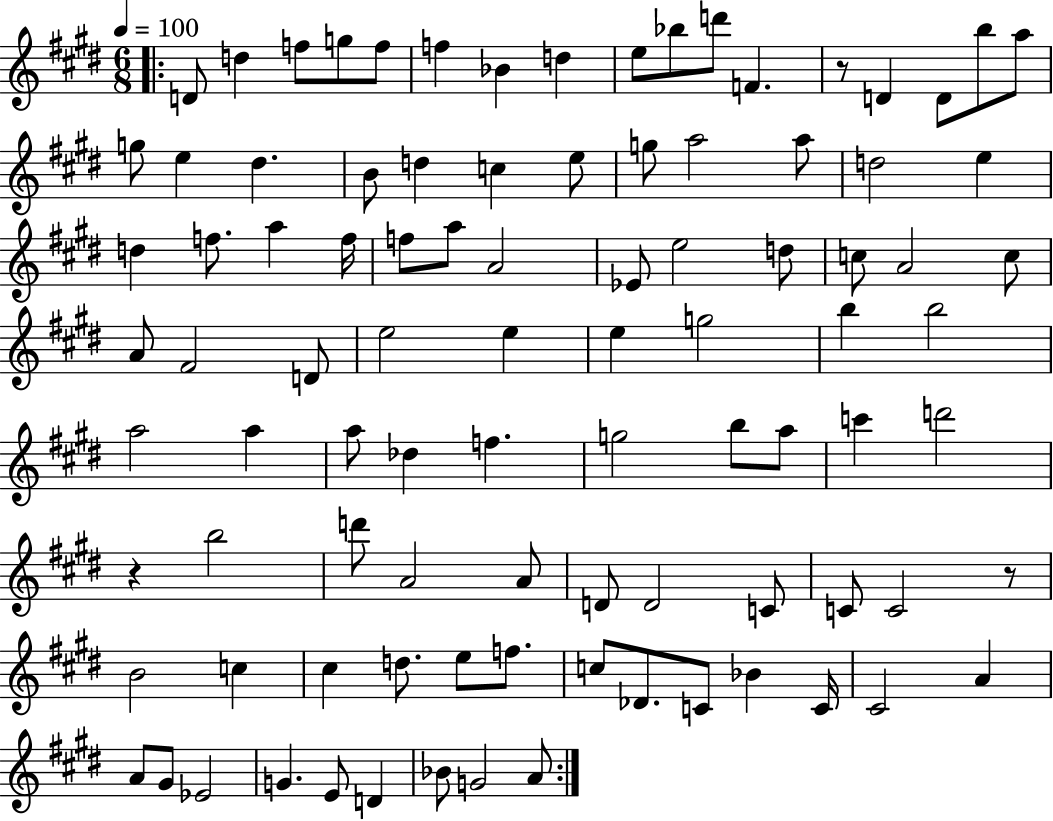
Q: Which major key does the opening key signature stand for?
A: E major